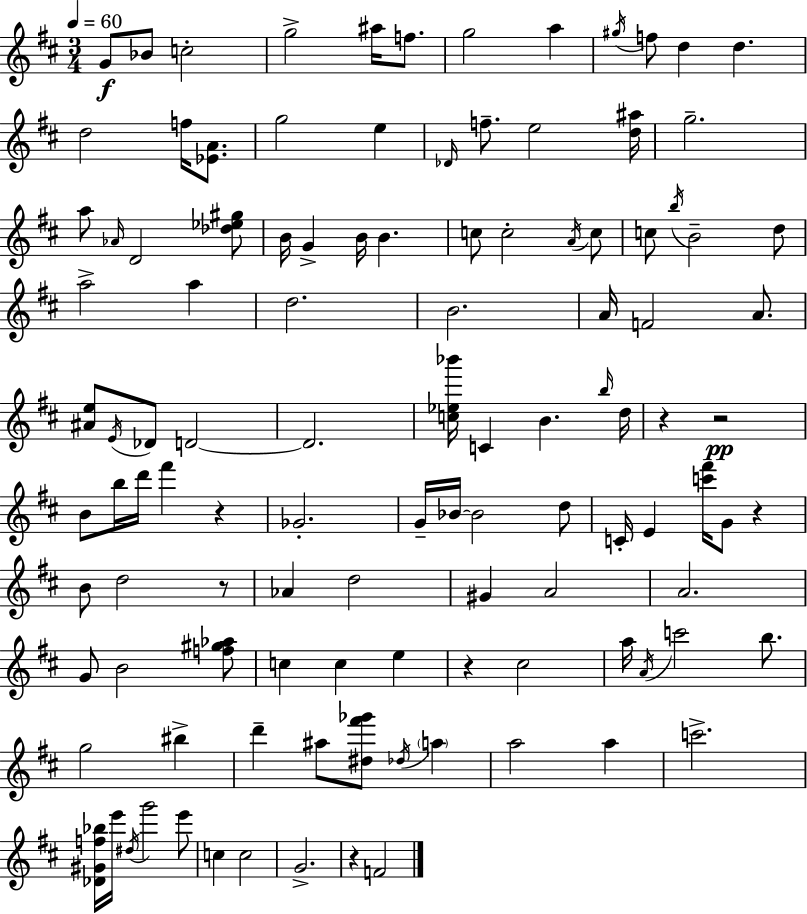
X:1
T:
M:3/4
L:1/8
Q:1/4=60
K:D
!f!G _B .=c4 | !accent!g4 ^a/2 =f3/2 | g4 a2 | {/^g/2} =f d2 d3 |
d4 =f/2 [_EA]3/2 | g4 e2 | {_D/2} !tenuto!=f3/2 e4 [=d^a]/2 | !tenuto!g6 |
a {_A/2} D4 [_d_e^g] | B/2 !accent!G2 B/2 B3 | =c .=c4 {/A/2} =c | =c {/b/2} !tenuto!B4 d |
!accent!a4 a2 | d6 | B6 | A/2 =F4 A3/2 |
[^Ae] {/E/2} _D =D4- | D6 | [=c_e_b']/2 =C2 =B3 {=b/2} d/2 | z2 !pp!z4 |
B b/2 d'/2 f'2 z2 | ._G6 | !tenuto!G/2 _B/2- _B4 d | .=C/2 E2 [=c'f']/2 G z2 |
B d4 z | _A2 d4 | ^G2 A4 | A6 |
G B4 [=f^g_a] | =c2 =c2 e2 | z2 c4 | a/2 {/A/2} =c'4 b3/2 |
g4 !accent!^b2 | !tenuto!d'2 ^a [^df'_g'] {/_d/2} =a2 | a4 a2 | !accent!=c'6 |
[_D^G=f_b]/2 e'/2 {/^d/2} =g'4 e' | =c2 =c4 | !accent!G6 | z2 =F4 |]